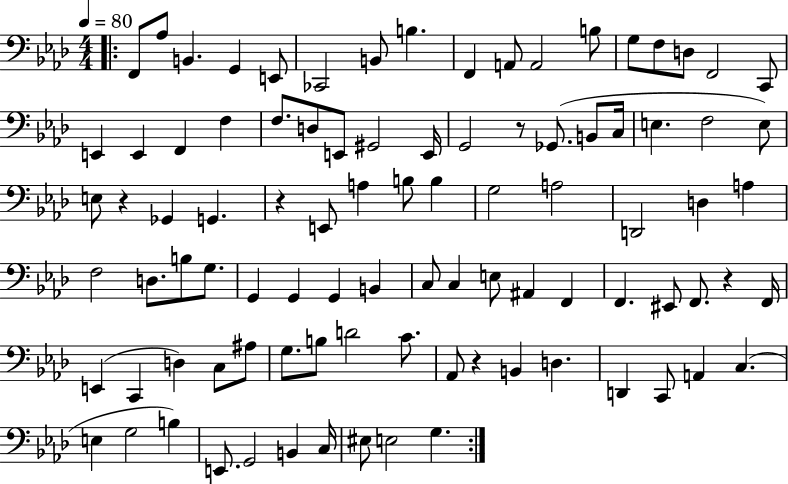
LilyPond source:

{
  \clef bass
  \numericTimeSignature
  \time 4/4
  \key aes \major
  \tempo 4 = 80
  \repeat volta 2 { \bar ".|:" f,8 aes8 b,4. g,4 e,8 | ces,2 b,8 b4. | f,4 a,8 a,2 b8 | g8 f8 d8 f,2 c,8 | \break e,4 e,4 f,4 f4 | f8. d8 e,8 gis,2 e,16 | g,2 r8 ges,8.( b,8 c16 | e4. f2 e8) | \break e8 r4 ges,4 g,4. | r4 e,8 a4 b8 b4 | g2 a2 | d,2 d4 a4 | \break f2 d8. b8 g8. | g,4 g,4 g,4 b,4 | c8 c4 e8 ais,4 f,4 | f,4. eis,8 f,8. r4 f,16 | \break e,4( c,4 d4) c8 ais8 | g8. b8 d'2 c'8. | aes,8 r4 b,4 d4. | d,4 c,8 a,4 c4.( | \break e4 g2 b4) | e,8. g,2 b,4 c16 | eis8 e2 g4. | }
}